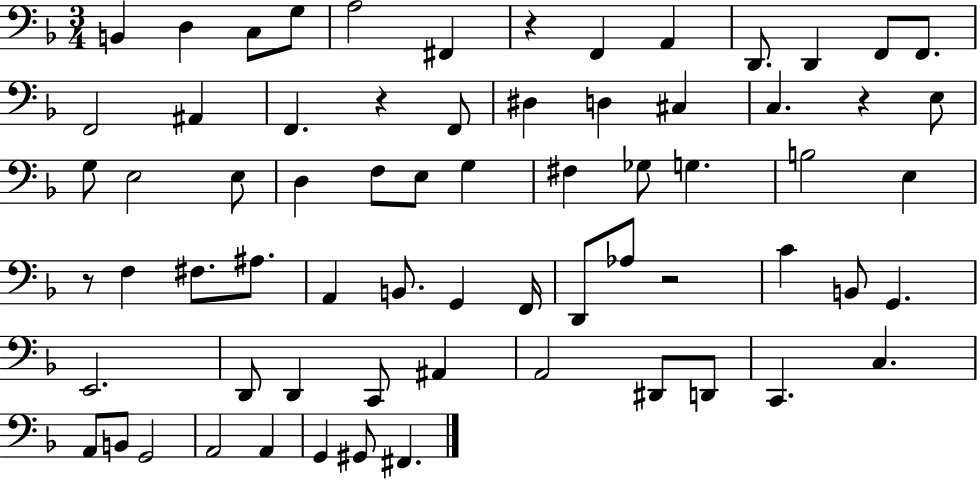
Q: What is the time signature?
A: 3/4